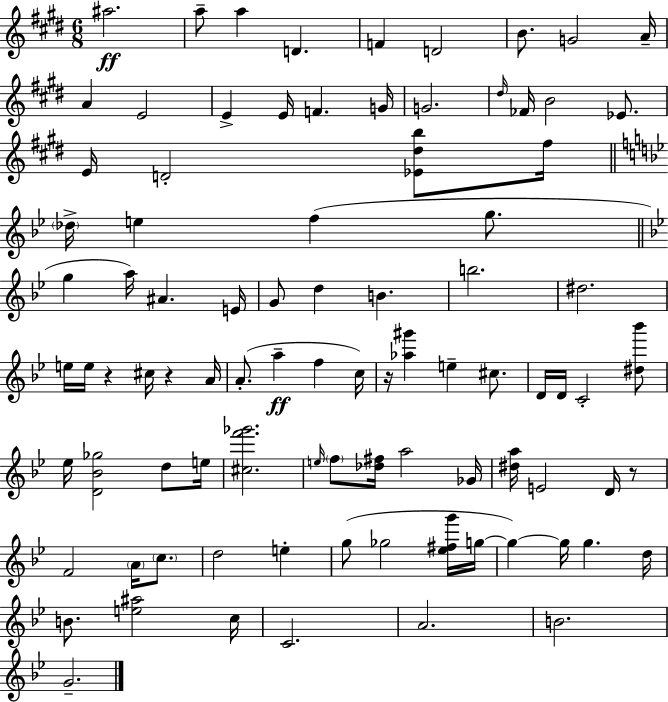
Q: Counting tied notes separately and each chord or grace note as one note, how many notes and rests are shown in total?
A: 89